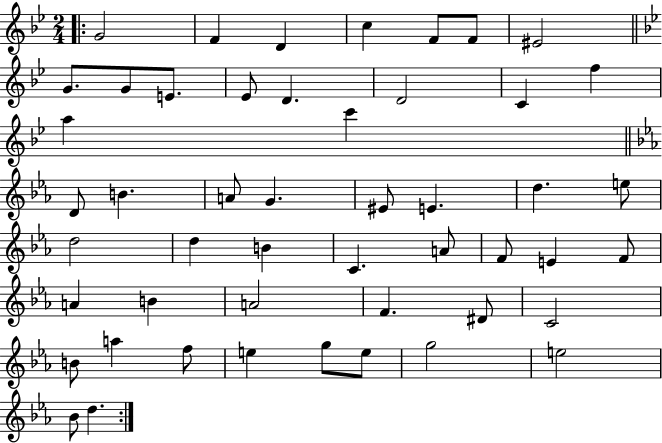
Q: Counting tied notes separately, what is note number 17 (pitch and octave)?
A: C6